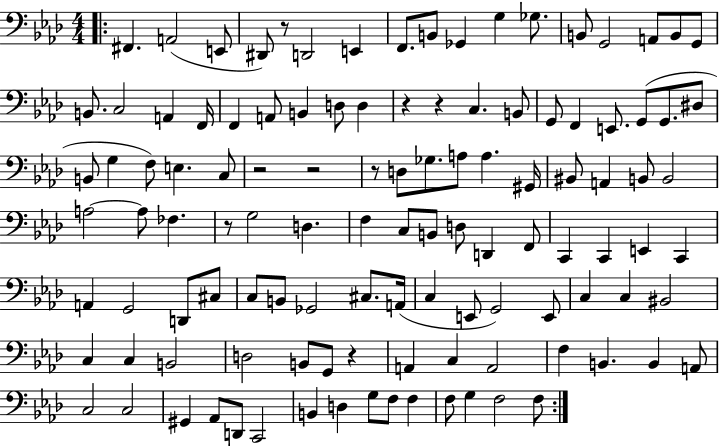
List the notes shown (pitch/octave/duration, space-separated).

F#2/q. A2/h E2/e D#2/e R/e D2/h E2/q F2/e. B2/e Gb2/q G3/q Gb3/e. B2/e G2/h A2/e B2/e G2/e B2/e. C3/h A2/q F2/s F2/q A2/e B2/q D3/e D3/q R/q R/q C3/q. B2/e G2/e F2/q E2/e. G2/e G2/e. D#3/e B2/e G3/q F3/e E3/q. C3/e R/h R/h R/e D3/e Gb3/e. A3/e A3/q. G#2/s B#2/e A2/q B2/e B2/h A3/h A3/e Fb3/q. R/e G3/h D3/q. F3/q C3/e B2/e D3/e D2/q F2/e C2/q C2/q E2/q C2/q A2/q G2/h D2/e C#3/e C3/e B2/e Gb2/h C#3/e. A2/s C3/q E2/e G2/h E2/e C3/q C3/q B#2/h C3/q C3/q B2/h D3/h B2/e G2/e R/q A2/q C3/q A2/h F3/q B2/q. B2/q A2/e C3/h C3/h G#2/q Ab2/e D2/e C2/h B2/q D3/q G3/e F3/e F3/q F3/e G3/q F3/h F3/e